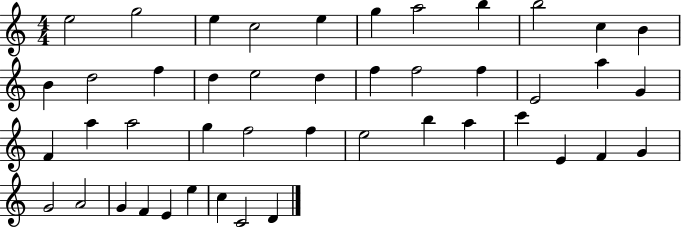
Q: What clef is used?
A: treble